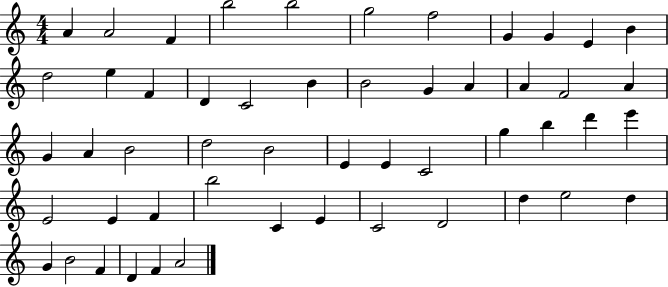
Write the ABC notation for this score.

X:1
T:
M:4/4
L:1/8
K:C
A2 A4 F2 | b4 b4 | g4 f4 | G2 G2 E2 B2 |
d4 e2 F2 | D2 C4 B2 | B4 G2 A2 | A2 F4 A2 |
G2 A2 B4 | d4 B4 | E2 E2 C4 | g2 b2 d'2 e'2 |
E4 E2 F2 | b4 C2 E2 | C4 D4 | d2 e4 d2 |
G2 B4 F2 | D2 F2 A4 |]